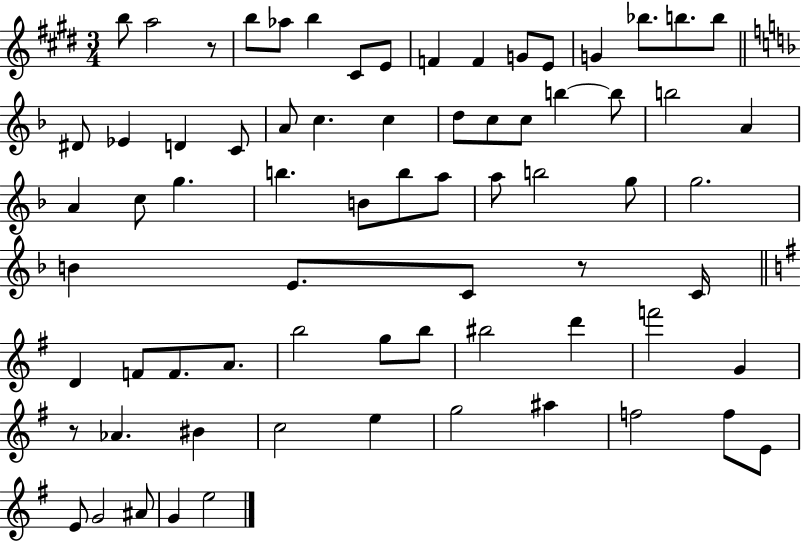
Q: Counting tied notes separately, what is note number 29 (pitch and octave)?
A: A4